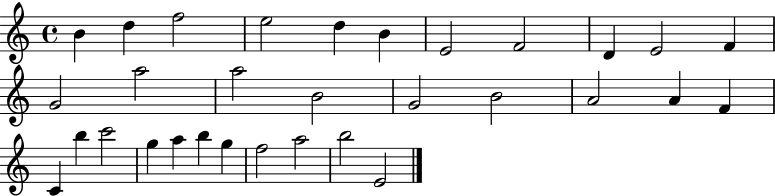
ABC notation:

X:1
T:
M:C
L:1/8
K:C
B2 d2 f4 | e4 d2 B2 | E4 F4 | D2 E4 F2 |
G4 a4 | a4 B4 | G4 B4 | A4 A2 F2 |
C2 b2 c'4 | g2 a2 b2 g2 | f4 a4 | b4 E4 |]